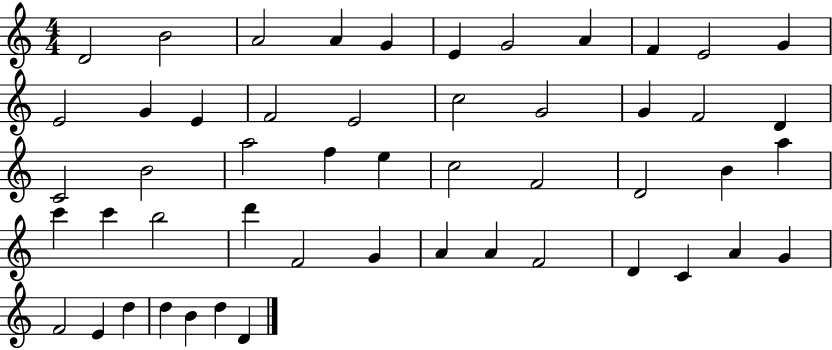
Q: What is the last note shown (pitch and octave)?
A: D4